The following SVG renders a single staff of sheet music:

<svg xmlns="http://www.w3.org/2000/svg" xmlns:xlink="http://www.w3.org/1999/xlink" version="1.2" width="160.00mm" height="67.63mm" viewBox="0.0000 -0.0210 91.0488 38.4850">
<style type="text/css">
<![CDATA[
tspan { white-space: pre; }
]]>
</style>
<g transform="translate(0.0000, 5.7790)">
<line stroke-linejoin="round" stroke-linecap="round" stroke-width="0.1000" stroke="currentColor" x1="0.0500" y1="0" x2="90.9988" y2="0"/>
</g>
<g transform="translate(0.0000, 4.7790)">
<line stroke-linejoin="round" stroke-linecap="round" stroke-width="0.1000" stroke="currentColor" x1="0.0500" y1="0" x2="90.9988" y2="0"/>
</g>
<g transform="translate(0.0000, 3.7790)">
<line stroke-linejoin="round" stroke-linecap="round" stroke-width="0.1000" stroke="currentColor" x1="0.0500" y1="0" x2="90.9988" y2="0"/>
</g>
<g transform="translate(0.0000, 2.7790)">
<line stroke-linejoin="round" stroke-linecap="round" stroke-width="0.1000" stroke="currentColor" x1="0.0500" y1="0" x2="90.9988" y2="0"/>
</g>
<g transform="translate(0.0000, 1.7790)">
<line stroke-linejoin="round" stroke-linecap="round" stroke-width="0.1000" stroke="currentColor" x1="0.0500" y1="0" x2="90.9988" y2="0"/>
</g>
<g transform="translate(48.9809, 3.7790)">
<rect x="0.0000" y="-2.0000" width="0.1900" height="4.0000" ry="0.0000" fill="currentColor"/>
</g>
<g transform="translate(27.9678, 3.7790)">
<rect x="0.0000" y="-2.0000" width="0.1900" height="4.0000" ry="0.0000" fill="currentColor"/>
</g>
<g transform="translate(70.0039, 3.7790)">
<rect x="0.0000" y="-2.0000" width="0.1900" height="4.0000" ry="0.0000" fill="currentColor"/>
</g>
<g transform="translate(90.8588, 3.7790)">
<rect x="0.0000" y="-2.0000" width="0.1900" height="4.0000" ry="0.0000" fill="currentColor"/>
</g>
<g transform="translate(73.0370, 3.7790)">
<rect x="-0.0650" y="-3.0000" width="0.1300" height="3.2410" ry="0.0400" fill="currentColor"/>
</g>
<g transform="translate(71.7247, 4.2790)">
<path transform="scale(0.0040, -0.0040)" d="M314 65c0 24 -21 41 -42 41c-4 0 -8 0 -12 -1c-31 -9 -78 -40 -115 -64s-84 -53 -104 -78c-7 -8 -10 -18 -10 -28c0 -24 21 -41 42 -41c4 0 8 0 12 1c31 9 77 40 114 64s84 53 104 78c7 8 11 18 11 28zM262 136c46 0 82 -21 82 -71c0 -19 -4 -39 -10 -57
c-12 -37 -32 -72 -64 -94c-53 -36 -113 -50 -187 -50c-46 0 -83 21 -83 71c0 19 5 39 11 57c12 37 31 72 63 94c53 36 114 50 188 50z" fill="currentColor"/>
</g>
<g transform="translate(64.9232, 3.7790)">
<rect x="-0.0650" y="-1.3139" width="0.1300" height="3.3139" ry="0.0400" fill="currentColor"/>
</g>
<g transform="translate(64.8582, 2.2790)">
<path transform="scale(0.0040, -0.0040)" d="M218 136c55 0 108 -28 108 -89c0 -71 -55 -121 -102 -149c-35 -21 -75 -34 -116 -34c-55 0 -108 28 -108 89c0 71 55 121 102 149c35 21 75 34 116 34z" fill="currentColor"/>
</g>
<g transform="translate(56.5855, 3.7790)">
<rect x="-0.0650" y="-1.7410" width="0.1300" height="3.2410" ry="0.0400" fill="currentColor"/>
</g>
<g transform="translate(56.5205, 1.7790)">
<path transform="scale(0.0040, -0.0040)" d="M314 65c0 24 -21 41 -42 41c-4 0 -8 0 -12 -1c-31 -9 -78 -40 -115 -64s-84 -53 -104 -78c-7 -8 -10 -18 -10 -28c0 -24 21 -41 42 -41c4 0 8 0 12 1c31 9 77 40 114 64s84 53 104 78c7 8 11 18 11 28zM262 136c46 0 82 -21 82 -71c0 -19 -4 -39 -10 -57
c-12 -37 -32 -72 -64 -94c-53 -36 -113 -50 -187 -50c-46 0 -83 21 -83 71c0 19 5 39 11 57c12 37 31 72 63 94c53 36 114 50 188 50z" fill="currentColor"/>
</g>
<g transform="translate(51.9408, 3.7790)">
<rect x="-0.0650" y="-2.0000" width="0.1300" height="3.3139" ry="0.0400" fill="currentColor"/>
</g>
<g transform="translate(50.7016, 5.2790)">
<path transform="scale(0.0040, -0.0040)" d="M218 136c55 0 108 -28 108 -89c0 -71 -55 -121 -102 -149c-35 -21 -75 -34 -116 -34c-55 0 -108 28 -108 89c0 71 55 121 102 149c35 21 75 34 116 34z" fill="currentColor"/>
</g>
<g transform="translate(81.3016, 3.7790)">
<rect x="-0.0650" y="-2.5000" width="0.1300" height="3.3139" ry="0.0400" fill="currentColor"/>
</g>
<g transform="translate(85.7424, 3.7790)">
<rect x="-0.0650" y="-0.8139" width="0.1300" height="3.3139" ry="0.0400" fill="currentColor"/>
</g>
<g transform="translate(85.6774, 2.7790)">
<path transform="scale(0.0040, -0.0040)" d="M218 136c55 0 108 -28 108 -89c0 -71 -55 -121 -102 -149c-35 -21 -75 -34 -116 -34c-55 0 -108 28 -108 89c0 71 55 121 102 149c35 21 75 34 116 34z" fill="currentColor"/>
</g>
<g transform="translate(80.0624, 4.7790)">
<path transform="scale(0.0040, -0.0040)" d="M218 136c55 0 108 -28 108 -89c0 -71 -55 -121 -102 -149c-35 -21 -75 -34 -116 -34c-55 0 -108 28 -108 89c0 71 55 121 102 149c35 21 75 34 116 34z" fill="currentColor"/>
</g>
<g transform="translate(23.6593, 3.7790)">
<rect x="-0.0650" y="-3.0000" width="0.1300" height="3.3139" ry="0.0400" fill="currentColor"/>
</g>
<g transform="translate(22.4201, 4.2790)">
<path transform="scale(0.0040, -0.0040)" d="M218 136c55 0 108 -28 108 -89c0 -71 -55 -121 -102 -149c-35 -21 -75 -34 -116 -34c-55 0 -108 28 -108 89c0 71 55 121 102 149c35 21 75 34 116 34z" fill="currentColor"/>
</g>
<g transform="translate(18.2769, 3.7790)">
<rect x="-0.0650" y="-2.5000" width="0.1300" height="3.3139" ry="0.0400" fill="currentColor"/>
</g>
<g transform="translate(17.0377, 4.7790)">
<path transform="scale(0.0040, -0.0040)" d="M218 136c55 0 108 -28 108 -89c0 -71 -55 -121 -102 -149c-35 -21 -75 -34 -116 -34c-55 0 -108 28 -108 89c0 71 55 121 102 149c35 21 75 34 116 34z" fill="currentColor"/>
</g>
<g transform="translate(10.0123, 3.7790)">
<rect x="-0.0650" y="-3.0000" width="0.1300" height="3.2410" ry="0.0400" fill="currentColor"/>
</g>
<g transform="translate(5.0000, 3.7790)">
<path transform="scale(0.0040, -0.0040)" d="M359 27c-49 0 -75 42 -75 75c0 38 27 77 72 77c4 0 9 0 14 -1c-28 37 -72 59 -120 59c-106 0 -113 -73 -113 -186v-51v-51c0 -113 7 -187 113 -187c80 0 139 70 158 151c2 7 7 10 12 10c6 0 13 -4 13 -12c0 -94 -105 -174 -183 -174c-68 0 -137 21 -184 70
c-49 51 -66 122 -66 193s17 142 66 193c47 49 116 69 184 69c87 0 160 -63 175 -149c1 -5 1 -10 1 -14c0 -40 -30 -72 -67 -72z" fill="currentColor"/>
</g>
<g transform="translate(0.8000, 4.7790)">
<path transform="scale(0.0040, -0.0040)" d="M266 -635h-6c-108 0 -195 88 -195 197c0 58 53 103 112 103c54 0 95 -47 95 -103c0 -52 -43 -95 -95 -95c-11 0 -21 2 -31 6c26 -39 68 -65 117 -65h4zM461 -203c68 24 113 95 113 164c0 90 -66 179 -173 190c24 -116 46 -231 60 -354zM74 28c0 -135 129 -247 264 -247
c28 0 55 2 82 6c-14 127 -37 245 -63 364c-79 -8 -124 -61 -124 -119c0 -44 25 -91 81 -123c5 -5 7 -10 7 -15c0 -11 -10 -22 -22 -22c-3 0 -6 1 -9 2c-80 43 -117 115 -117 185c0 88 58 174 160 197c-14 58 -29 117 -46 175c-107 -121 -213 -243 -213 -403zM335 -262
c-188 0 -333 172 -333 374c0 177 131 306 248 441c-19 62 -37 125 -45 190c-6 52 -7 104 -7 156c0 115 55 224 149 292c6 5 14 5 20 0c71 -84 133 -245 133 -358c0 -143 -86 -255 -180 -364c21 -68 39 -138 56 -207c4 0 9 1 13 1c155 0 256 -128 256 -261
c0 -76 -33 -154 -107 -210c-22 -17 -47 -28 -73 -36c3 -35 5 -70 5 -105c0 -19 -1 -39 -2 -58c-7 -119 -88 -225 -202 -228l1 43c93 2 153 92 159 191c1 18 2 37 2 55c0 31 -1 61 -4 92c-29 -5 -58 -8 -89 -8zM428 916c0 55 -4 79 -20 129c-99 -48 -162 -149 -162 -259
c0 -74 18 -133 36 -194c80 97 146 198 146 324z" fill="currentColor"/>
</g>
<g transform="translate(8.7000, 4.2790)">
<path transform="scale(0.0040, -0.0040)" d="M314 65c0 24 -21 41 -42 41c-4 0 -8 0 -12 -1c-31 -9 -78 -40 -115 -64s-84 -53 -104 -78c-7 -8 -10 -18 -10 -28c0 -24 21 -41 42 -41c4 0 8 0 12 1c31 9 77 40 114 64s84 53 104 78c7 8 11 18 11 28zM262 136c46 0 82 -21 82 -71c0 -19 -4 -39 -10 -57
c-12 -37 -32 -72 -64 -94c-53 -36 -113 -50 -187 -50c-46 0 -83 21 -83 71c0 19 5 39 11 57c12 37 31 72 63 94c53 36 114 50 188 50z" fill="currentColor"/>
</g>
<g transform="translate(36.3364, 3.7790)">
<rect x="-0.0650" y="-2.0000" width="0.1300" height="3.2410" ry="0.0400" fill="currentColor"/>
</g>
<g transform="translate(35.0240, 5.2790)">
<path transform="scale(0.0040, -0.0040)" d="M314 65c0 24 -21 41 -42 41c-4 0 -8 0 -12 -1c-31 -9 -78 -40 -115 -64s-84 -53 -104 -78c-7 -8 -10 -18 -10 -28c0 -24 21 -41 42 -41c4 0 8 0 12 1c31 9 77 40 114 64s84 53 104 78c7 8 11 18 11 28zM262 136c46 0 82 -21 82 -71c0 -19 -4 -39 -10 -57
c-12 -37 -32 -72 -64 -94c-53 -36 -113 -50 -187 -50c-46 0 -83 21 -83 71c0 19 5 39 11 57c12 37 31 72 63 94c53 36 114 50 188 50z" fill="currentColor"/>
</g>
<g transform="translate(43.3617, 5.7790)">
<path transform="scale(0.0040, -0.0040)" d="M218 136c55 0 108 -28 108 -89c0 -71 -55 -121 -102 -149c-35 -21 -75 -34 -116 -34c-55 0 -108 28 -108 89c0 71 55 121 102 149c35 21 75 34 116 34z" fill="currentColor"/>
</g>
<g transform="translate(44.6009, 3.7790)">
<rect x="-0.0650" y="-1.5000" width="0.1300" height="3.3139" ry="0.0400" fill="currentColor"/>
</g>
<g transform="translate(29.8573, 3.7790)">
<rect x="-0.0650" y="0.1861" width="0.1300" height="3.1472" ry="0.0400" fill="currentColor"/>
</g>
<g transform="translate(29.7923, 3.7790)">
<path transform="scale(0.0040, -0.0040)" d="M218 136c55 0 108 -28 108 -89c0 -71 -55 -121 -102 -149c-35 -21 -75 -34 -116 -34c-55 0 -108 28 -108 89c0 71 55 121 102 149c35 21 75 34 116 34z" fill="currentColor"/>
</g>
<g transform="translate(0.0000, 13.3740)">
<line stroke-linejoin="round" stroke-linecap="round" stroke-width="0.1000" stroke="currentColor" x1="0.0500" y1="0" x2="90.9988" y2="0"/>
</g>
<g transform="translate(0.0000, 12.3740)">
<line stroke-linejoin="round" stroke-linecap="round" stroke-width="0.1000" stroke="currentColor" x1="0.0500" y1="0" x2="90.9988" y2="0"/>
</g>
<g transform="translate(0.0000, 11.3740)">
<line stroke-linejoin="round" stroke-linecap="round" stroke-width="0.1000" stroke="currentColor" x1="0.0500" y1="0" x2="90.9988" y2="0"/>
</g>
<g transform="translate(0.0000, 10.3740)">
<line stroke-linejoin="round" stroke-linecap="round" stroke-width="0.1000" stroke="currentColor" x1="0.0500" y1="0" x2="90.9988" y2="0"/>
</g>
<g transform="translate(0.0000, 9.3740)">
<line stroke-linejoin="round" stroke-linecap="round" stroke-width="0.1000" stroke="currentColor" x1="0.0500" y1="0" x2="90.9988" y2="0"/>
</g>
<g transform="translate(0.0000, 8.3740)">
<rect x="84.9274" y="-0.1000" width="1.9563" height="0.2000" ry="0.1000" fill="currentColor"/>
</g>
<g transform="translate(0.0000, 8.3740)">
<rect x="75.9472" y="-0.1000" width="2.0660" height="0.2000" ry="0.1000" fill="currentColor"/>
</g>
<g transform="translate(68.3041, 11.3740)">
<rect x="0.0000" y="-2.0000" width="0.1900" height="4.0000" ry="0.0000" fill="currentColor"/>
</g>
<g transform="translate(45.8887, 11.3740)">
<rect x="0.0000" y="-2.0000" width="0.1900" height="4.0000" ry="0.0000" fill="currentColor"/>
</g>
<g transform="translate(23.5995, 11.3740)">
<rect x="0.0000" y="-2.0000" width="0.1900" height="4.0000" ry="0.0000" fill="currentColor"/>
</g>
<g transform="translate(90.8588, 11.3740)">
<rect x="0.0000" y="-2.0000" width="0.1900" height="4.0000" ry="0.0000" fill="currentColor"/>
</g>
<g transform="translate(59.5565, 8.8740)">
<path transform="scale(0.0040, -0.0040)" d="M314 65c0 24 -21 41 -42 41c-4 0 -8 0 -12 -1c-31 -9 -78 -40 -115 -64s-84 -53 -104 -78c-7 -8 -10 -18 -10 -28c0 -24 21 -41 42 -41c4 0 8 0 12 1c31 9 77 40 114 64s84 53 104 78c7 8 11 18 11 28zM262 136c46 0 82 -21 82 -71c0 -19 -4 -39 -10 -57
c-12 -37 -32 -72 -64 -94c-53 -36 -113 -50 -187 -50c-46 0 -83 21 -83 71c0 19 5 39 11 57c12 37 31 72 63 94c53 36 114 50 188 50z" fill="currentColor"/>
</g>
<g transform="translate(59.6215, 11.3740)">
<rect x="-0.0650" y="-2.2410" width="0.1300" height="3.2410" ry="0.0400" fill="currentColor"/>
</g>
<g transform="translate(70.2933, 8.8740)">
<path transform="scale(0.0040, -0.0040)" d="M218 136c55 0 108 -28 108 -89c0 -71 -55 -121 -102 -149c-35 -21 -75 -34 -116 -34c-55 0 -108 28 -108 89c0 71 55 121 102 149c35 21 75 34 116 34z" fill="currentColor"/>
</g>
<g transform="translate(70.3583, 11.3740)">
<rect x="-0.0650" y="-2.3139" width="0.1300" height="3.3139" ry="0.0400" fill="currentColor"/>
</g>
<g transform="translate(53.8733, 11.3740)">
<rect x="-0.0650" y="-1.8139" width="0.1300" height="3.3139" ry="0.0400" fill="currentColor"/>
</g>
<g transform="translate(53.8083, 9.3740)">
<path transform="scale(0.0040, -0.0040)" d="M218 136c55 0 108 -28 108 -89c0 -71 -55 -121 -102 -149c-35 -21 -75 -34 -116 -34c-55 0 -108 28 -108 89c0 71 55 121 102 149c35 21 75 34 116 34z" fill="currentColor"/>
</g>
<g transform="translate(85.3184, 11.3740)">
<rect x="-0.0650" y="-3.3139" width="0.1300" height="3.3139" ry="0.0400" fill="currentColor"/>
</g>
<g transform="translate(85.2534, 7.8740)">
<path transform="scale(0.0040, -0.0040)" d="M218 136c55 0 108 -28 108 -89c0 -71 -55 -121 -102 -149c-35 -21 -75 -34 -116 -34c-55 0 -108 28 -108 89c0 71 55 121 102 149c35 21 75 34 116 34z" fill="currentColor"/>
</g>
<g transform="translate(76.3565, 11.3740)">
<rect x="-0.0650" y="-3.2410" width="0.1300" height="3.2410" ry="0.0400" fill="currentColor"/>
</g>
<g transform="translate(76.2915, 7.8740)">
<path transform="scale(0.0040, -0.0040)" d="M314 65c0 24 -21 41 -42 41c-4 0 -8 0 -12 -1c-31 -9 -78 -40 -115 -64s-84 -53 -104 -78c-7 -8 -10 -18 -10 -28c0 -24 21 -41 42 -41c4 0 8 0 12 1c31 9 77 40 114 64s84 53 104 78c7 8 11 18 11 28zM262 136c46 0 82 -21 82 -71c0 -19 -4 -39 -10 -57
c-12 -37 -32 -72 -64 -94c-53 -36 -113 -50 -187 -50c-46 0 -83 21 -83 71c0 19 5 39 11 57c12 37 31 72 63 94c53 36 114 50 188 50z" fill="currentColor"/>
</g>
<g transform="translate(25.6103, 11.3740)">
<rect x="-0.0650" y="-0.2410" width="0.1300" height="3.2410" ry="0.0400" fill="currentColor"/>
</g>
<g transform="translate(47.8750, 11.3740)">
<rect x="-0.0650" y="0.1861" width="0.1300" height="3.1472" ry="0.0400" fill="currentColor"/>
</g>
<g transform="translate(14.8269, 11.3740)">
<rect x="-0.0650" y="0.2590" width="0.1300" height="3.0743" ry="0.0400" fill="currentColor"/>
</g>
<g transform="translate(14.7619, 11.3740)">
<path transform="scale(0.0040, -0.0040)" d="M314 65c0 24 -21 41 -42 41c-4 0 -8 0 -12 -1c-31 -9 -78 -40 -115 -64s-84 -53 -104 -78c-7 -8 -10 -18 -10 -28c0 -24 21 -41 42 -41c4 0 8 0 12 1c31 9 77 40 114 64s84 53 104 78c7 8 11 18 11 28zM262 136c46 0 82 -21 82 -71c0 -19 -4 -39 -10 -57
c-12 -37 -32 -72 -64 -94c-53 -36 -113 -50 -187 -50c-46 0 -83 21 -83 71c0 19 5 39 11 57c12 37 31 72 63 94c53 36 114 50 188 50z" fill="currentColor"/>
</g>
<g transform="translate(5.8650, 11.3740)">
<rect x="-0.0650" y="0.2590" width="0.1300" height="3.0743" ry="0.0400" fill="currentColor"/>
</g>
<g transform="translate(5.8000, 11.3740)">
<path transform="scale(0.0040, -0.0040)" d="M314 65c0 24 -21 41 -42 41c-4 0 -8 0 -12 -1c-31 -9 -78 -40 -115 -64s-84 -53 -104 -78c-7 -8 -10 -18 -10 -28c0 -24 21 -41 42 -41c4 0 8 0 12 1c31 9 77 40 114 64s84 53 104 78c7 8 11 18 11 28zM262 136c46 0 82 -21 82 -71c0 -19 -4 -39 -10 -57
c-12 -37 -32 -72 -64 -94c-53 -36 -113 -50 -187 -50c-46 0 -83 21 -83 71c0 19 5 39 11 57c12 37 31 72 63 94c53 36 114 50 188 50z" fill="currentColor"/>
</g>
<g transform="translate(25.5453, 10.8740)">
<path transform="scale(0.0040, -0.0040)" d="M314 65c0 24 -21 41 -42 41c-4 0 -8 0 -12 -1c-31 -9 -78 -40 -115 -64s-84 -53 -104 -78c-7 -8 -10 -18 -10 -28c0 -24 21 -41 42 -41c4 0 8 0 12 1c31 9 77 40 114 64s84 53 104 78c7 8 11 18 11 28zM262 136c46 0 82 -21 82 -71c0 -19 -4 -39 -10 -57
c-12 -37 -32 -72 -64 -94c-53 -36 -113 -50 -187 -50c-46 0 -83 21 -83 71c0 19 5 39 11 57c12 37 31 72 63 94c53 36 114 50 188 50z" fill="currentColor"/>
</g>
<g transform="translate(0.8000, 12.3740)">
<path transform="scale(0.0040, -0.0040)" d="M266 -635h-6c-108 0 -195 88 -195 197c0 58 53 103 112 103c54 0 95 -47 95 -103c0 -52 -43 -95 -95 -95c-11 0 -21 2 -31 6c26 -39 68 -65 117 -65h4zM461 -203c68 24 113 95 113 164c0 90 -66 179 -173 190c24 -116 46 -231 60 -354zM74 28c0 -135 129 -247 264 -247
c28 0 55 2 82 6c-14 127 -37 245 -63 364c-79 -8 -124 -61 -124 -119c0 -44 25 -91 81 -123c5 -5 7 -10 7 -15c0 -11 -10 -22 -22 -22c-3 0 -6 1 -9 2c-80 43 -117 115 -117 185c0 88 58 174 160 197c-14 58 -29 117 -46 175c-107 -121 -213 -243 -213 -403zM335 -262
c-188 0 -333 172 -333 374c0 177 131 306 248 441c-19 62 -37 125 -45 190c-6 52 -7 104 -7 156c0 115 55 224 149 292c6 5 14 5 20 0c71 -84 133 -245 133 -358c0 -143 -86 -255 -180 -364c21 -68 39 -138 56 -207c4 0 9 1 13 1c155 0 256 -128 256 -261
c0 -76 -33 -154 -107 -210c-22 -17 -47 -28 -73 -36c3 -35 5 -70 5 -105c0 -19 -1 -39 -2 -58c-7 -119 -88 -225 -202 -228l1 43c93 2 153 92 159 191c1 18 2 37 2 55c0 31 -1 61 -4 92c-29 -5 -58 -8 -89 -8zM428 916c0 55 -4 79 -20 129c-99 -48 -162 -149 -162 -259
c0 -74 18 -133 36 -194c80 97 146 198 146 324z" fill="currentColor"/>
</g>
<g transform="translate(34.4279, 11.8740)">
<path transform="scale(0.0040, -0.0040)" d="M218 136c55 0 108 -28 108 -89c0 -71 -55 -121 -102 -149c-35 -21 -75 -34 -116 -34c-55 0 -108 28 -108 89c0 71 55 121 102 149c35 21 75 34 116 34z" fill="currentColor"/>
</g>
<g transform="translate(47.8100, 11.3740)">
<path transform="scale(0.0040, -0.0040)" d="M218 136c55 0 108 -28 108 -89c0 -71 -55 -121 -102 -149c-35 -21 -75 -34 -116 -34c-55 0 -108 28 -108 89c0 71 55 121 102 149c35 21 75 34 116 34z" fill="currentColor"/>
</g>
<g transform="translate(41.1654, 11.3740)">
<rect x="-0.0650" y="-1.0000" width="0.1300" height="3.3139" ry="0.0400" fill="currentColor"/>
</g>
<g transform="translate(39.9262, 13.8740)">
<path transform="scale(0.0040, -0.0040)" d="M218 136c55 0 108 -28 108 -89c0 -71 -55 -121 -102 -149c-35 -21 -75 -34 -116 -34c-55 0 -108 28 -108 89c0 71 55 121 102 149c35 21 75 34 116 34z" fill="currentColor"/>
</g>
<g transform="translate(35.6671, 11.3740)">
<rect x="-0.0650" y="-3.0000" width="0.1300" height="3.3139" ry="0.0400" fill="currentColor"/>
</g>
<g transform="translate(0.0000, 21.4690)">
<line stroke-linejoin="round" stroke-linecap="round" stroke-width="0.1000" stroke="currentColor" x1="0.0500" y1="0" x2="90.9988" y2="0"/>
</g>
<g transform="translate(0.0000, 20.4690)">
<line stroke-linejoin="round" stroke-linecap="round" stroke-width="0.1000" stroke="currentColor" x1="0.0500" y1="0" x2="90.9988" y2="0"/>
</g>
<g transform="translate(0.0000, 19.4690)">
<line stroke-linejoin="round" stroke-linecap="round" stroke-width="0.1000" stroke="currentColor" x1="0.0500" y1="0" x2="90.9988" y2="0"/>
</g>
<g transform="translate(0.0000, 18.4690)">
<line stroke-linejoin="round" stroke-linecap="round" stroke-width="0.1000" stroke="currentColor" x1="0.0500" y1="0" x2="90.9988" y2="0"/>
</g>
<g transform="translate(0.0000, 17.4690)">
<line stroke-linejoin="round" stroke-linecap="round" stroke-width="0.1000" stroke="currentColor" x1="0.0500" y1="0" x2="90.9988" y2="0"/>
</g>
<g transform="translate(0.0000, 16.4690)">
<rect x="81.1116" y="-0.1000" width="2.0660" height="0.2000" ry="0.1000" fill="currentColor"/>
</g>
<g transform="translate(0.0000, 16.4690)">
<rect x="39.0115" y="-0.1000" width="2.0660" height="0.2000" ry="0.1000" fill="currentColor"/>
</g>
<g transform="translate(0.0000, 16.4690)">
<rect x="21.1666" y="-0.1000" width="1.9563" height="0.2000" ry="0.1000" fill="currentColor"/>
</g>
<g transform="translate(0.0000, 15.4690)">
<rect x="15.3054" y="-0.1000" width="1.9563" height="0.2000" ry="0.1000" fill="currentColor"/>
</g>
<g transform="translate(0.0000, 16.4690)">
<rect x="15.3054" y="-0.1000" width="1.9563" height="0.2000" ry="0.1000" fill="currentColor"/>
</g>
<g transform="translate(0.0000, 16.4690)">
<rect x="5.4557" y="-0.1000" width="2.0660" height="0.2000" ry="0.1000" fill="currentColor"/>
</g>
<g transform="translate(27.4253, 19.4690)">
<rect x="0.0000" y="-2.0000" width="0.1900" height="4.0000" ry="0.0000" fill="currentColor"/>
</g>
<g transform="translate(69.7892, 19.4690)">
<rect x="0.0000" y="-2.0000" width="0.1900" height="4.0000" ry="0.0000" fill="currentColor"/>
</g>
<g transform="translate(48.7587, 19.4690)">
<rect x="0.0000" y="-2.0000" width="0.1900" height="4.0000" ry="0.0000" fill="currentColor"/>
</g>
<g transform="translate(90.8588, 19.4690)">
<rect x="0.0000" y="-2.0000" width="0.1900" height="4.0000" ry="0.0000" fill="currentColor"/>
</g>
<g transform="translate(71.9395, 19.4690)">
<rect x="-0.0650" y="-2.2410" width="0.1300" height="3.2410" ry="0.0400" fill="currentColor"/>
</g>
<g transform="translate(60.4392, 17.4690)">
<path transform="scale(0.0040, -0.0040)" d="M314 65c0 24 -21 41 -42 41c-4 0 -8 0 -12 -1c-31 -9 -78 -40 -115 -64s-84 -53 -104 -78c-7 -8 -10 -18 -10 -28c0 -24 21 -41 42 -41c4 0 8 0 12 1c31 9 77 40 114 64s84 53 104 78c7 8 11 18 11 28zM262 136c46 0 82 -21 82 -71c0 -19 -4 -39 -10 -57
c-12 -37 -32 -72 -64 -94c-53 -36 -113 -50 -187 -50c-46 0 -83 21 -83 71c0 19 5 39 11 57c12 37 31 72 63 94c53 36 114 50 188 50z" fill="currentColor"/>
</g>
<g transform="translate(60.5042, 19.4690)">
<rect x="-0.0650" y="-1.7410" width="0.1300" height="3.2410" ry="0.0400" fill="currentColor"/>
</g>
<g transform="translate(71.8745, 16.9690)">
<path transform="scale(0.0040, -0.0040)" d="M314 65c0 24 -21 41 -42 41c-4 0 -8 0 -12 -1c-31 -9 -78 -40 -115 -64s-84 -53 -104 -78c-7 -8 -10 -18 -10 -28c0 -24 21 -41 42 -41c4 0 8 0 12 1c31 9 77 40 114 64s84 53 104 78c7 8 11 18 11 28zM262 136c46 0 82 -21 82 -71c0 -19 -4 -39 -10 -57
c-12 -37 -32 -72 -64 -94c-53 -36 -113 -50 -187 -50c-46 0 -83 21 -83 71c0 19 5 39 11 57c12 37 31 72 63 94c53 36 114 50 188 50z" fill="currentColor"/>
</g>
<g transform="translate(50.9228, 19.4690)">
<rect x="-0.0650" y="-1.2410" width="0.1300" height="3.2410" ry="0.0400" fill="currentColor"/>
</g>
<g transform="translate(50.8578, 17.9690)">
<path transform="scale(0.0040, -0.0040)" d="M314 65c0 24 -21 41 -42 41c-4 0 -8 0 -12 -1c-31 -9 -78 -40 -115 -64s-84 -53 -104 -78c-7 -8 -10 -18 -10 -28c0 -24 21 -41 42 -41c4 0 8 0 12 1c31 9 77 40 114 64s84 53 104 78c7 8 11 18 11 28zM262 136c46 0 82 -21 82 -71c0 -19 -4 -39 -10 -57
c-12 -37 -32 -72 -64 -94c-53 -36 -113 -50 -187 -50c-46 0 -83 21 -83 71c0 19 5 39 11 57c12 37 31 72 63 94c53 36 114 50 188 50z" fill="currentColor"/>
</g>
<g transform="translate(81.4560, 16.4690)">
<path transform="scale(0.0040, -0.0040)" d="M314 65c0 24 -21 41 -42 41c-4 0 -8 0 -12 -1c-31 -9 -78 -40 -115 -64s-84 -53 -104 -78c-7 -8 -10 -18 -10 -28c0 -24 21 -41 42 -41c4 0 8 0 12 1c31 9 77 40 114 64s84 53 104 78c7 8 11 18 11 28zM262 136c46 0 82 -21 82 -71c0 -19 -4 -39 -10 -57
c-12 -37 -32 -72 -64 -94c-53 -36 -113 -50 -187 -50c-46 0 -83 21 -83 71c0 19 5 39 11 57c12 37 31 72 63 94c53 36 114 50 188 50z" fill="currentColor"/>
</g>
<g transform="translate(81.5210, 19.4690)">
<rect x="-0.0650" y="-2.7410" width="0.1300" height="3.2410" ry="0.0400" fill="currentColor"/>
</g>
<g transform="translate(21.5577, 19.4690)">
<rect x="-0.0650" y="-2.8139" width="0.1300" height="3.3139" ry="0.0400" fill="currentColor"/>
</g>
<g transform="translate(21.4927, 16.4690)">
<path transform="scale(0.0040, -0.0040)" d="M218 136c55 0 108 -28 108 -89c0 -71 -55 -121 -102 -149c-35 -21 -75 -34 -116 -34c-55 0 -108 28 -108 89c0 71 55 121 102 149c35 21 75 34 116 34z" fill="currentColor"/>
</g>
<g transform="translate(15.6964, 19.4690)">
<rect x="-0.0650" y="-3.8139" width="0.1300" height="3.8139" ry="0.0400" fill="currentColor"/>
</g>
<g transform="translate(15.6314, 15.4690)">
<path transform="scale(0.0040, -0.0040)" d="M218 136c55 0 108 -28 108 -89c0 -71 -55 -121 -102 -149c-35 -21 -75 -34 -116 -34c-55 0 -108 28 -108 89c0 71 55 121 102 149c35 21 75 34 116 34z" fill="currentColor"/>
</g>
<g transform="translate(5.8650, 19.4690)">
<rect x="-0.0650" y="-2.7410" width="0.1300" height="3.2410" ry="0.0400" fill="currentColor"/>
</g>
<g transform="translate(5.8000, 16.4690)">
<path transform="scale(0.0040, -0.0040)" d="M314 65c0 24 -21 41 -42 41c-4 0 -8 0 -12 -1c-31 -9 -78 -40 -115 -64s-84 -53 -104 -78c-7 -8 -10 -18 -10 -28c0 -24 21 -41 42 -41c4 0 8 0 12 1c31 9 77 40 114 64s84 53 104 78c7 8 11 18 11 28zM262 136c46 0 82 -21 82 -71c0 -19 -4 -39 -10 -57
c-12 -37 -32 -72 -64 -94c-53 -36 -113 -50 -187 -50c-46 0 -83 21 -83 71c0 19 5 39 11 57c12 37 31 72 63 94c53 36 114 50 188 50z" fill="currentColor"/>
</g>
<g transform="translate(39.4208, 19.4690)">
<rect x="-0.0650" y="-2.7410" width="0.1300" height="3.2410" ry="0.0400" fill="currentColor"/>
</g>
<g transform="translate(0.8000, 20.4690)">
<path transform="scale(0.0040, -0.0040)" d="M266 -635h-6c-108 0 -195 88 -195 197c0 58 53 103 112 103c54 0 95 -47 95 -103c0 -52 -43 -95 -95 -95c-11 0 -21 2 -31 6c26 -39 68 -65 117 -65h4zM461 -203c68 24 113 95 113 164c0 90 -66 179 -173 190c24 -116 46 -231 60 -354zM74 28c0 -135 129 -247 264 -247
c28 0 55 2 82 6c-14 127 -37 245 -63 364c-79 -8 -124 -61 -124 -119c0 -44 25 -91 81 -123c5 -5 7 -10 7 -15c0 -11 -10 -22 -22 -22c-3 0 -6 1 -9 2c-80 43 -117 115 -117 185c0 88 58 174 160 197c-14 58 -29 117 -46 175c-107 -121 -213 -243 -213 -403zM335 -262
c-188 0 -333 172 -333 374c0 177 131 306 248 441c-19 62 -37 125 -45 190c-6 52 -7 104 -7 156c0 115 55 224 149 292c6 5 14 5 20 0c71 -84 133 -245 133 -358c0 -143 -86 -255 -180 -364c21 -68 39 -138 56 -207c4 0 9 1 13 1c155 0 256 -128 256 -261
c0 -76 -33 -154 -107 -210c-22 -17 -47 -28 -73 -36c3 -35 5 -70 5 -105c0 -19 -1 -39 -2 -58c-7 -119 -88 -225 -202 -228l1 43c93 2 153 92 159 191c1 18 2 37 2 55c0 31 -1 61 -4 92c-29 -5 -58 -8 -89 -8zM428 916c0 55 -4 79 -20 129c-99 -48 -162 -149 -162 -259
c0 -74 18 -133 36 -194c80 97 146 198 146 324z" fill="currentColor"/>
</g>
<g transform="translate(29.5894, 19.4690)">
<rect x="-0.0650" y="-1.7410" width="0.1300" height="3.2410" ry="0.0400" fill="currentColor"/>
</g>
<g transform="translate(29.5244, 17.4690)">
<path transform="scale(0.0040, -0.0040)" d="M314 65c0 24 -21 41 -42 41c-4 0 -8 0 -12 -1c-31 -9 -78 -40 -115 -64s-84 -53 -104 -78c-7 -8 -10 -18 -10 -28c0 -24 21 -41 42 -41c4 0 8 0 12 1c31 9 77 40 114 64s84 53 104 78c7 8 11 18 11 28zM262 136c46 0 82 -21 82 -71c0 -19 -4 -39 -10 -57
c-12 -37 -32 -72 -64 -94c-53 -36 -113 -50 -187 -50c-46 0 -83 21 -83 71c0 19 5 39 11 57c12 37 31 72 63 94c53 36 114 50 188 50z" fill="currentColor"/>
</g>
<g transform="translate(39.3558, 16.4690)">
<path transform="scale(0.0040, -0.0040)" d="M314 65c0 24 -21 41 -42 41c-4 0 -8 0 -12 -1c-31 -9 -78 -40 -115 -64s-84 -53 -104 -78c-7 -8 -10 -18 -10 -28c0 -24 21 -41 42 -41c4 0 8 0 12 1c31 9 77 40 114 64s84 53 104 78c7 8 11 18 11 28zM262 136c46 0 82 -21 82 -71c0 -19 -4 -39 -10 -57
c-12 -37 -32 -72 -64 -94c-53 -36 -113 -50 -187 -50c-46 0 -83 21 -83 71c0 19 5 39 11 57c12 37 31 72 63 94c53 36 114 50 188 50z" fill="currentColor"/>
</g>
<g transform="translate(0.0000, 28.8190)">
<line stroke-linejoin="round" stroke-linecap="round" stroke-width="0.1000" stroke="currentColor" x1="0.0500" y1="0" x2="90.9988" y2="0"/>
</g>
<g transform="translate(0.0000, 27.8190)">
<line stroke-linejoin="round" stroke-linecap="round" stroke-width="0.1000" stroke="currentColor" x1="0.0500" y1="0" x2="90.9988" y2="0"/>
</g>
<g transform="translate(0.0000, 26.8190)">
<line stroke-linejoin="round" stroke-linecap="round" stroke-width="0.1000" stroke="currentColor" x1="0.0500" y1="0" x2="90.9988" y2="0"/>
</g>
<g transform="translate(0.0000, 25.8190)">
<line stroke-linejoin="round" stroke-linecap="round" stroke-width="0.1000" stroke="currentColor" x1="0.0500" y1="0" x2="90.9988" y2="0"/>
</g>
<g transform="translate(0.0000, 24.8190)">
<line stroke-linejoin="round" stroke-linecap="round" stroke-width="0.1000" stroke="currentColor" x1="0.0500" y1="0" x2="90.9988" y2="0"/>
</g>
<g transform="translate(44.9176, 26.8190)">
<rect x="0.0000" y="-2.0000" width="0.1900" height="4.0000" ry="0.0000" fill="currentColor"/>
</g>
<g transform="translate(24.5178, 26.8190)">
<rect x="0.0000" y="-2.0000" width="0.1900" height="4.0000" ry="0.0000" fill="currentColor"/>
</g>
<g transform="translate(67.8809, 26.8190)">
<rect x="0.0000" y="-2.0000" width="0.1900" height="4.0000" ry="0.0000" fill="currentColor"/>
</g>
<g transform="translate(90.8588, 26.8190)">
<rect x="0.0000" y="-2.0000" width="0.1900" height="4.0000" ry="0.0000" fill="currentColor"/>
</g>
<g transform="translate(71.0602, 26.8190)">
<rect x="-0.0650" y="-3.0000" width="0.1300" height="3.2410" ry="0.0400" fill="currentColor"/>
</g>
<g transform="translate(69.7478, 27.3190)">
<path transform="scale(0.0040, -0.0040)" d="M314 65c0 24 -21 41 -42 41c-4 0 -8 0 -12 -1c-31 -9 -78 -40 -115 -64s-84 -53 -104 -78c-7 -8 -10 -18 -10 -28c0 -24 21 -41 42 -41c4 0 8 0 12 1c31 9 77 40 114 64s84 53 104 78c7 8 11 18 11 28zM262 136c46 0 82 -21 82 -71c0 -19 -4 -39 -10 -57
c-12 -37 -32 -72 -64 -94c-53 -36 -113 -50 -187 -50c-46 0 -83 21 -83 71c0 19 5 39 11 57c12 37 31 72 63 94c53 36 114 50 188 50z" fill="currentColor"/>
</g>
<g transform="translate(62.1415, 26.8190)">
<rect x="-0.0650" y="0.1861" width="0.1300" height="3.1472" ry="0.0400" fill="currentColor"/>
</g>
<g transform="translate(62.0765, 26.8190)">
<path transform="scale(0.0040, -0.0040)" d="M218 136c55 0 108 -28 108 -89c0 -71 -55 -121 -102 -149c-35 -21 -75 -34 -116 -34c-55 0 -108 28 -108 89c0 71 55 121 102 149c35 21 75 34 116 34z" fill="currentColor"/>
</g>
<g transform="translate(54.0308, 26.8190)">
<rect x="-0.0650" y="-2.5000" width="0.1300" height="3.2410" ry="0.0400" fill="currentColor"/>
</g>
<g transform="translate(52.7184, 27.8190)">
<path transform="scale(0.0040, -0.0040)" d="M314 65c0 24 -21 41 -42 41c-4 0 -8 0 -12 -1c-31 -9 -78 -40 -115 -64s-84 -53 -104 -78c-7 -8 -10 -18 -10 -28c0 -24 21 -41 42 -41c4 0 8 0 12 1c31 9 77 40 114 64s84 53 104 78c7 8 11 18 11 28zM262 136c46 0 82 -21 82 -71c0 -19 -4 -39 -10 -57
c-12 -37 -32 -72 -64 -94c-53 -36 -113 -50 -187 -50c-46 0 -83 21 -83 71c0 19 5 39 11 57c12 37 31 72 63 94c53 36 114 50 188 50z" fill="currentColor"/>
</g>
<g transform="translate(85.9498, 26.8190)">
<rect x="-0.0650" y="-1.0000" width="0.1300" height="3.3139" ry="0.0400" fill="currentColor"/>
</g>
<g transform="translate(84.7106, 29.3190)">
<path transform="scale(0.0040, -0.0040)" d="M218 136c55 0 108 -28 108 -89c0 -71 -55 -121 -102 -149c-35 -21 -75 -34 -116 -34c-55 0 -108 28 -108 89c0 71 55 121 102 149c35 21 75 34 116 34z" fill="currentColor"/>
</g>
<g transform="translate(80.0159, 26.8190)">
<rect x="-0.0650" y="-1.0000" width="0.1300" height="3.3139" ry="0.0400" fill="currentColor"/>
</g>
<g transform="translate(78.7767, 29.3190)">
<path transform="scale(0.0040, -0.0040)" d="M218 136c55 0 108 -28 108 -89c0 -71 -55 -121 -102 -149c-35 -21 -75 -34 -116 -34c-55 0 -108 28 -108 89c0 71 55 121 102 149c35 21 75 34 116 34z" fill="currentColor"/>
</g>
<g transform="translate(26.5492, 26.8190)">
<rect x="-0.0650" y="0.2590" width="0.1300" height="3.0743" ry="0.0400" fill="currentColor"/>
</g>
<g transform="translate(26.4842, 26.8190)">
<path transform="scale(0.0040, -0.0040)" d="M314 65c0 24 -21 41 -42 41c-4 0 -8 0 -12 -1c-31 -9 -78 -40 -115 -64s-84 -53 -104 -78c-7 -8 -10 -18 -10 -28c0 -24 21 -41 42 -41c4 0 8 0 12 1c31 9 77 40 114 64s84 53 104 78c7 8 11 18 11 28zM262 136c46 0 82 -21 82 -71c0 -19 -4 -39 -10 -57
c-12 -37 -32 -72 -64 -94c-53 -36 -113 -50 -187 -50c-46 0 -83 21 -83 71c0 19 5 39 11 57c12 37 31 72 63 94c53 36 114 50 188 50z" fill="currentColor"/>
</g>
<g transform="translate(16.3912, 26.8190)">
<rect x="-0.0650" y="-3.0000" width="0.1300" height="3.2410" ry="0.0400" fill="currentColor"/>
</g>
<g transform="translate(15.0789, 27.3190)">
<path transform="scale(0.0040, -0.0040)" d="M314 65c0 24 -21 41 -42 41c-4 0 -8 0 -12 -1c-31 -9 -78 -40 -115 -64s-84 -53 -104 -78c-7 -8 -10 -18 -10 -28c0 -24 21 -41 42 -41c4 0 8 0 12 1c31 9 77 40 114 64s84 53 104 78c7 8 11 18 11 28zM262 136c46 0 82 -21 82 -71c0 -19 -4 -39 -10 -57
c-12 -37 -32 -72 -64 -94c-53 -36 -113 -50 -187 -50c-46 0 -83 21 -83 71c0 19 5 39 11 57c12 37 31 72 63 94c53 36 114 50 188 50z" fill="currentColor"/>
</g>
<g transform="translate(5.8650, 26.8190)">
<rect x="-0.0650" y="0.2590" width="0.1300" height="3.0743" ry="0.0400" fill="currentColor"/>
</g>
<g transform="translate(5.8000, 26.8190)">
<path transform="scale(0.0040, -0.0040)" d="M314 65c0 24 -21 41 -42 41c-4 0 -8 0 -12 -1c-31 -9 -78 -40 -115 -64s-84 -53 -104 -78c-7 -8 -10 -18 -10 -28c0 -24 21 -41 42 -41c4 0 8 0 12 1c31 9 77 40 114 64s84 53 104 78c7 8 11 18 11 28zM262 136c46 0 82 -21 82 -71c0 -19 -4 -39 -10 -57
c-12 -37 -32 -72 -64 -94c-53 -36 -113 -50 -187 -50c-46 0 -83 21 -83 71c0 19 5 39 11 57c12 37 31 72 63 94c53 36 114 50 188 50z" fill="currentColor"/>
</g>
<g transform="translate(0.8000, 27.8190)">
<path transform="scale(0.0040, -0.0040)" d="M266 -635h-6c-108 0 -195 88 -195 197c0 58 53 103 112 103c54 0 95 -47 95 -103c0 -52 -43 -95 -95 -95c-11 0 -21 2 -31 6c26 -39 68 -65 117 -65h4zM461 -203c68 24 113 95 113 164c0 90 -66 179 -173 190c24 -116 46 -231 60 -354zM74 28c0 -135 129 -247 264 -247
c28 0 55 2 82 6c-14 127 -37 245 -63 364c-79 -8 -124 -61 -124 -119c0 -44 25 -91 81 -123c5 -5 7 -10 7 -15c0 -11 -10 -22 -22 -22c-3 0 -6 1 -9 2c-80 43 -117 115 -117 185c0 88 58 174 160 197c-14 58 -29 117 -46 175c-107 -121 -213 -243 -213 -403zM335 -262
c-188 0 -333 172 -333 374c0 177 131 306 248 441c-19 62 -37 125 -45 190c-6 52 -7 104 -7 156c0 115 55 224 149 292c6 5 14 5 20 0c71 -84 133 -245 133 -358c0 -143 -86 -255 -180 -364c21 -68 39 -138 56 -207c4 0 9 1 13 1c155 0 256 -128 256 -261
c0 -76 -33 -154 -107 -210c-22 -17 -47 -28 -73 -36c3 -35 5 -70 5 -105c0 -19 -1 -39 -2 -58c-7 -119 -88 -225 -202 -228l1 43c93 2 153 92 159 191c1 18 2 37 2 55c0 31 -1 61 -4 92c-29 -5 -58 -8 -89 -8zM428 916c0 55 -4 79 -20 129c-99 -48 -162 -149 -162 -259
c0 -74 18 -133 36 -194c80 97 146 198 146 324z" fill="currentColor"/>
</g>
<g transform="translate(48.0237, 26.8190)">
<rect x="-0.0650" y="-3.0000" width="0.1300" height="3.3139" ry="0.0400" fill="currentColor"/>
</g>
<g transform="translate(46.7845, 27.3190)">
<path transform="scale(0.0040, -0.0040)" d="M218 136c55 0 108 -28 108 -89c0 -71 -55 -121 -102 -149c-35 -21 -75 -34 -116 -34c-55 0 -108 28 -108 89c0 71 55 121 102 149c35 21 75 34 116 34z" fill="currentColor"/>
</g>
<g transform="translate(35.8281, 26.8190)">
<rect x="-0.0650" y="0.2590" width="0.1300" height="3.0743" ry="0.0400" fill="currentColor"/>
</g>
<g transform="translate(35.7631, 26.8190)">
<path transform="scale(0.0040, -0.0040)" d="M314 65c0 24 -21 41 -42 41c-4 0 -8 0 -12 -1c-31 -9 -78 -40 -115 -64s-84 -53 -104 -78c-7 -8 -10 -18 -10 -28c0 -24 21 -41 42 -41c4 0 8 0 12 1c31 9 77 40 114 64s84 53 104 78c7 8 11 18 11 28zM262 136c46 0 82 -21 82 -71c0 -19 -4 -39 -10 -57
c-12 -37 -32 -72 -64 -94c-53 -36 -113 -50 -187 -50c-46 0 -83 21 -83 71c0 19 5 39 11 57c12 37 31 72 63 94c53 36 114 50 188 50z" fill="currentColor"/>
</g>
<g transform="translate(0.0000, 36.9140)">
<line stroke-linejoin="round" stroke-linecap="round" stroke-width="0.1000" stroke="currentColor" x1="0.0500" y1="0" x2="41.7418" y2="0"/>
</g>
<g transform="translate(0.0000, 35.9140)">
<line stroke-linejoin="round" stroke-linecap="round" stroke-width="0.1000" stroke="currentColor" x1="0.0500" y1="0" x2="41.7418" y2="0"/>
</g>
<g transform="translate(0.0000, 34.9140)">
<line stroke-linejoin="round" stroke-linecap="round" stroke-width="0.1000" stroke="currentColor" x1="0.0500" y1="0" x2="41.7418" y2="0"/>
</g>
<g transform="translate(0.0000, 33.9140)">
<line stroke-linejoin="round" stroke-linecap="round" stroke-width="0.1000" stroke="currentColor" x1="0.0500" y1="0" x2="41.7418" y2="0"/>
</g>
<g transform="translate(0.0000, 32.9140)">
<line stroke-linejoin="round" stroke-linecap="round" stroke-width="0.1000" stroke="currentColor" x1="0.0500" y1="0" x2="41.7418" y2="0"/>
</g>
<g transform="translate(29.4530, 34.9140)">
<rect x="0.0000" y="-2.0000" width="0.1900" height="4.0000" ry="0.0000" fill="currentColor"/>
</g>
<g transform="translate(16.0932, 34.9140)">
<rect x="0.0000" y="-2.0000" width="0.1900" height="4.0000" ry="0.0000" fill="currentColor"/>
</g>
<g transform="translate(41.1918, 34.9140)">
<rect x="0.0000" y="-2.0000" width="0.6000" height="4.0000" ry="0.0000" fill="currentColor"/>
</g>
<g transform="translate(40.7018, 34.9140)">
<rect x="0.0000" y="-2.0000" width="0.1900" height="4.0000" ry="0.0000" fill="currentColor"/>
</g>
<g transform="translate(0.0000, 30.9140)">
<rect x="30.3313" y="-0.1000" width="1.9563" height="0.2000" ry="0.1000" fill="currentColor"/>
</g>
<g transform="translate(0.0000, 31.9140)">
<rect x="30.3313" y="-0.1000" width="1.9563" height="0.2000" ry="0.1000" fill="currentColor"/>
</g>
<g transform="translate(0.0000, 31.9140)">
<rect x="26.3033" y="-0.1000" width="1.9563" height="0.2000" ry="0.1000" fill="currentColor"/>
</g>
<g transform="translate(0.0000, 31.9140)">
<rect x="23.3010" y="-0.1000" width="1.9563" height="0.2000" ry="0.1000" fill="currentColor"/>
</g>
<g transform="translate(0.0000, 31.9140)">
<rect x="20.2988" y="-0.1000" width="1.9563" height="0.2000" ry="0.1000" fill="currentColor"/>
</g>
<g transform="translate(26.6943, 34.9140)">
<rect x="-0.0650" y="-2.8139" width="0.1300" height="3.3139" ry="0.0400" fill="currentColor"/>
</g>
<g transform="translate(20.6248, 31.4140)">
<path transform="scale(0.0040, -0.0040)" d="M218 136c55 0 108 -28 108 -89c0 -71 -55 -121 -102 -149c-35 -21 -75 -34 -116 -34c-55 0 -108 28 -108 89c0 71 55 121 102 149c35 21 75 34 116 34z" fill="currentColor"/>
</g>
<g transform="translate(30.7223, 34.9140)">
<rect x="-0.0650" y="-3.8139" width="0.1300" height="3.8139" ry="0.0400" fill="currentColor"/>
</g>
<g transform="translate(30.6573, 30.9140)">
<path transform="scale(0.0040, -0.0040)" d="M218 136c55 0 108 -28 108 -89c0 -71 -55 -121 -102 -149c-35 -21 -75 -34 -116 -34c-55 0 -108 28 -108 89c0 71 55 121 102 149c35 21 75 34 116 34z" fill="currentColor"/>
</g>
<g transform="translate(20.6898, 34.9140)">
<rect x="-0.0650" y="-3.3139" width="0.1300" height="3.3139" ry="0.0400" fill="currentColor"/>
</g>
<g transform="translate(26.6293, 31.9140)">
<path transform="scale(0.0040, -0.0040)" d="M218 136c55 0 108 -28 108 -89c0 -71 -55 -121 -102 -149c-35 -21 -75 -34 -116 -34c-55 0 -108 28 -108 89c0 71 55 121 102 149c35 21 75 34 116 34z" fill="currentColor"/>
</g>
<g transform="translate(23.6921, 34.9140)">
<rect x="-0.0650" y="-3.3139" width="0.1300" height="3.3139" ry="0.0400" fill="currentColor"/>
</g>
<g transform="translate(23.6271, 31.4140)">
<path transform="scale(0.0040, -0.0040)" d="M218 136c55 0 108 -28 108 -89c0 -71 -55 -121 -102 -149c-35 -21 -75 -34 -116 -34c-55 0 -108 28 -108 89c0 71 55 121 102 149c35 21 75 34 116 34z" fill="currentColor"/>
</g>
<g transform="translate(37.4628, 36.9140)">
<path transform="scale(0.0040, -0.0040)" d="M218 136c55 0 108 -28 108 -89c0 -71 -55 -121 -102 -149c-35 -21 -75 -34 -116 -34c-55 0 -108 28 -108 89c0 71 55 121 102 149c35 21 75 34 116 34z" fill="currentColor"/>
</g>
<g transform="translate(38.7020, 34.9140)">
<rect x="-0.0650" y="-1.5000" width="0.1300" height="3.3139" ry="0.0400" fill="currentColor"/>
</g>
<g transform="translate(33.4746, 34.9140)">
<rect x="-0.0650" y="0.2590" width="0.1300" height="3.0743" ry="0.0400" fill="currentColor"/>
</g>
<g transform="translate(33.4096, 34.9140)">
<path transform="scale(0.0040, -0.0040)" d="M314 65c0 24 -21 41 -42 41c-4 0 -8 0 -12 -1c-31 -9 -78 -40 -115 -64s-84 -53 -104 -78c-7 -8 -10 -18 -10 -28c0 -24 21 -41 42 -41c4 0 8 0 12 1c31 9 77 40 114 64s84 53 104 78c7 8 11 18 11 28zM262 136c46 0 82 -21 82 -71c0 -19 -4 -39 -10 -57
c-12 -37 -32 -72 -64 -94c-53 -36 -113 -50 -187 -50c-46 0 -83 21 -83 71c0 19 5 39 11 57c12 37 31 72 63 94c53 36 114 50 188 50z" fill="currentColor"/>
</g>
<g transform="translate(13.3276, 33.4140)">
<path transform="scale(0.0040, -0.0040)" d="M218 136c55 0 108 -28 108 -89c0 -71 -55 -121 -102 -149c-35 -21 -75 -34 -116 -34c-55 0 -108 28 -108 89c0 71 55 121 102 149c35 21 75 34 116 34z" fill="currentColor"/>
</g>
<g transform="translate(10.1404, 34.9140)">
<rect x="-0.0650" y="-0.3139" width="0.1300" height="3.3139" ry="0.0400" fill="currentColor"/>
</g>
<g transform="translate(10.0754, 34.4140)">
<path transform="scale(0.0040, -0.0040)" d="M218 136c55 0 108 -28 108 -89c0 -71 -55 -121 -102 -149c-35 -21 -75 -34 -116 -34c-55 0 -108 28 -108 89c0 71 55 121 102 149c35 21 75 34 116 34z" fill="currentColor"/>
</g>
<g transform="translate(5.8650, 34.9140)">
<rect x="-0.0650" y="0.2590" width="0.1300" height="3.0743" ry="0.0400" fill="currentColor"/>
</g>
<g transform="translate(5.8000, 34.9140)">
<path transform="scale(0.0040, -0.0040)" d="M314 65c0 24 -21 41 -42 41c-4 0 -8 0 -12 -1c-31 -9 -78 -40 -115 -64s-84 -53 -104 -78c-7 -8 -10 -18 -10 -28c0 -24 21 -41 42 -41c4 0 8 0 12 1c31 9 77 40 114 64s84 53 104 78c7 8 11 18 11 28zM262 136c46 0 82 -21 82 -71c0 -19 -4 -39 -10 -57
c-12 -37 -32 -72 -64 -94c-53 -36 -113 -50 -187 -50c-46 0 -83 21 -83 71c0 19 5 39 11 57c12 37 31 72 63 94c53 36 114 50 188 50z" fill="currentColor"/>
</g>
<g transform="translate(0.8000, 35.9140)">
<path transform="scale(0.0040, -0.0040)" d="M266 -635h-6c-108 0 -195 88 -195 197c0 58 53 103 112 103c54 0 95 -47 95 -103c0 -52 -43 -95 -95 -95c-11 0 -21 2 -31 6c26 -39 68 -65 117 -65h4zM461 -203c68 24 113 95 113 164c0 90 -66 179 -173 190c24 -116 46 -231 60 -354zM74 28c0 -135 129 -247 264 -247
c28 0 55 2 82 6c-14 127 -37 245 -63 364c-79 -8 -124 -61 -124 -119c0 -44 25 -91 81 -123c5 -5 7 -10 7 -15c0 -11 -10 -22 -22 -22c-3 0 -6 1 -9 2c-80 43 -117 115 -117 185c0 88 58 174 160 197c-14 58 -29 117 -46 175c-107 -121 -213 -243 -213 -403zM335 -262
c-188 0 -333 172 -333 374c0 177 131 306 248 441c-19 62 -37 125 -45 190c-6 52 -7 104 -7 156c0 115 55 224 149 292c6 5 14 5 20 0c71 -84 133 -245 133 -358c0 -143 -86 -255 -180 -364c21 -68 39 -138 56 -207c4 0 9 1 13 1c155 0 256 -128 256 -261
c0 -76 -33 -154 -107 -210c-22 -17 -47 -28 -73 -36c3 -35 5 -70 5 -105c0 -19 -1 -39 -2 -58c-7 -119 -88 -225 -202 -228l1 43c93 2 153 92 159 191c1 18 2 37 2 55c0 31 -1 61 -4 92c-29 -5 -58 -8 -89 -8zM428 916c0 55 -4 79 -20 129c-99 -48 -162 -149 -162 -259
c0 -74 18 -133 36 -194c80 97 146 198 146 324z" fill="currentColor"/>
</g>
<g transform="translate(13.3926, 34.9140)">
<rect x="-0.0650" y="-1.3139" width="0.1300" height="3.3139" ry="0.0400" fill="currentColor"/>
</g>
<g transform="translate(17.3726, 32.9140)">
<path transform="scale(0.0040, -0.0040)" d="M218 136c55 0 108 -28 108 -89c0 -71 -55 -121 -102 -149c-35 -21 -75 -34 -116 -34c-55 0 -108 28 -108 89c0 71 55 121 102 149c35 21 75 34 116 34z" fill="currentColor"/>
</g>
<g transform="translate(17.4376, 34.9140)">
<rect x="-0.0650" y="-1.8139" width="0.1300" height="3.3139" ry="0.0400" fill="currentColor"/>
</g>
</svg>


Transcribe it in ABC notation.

X:1
T:
M:C
L:1/8
K:C
A4 G2 A2 | B2 F4 E2 | F2 f4 e2 | A4 G2 d2 |
B4 B4 | c4 A2 D2 | B2 f2 g4 | g2 b4 b2 |
a4 c'2 a2 | f4 a4 | e4 f4 | g4 a4 |
B4 A4 | B4 B4 | A2 G4 B2 | A4 D2 D2 |
B4 c2 e2 | f2 b2 b2 a2 | c'2 B4 E2 |]